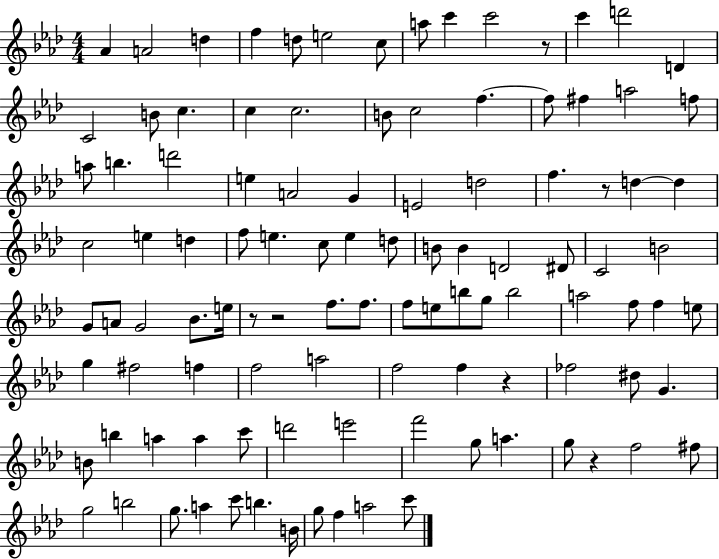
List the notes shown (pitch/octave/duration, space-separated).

Ab4/q A4/h D5/q F5/q D5/e E5/h C5/e A5/e C6/q C6/h R/e C6/q D6/h D4/q C4/h B4/e C5/q. C5/q C5/h. B4/e C5/h F5/q. F5/e F#5/q A5/h F5/e A5/e B5/q. D6/h E5/q A4/h G4/q E4/h D5/h F5/q. R/e D5/q D5/q C5/h E5/q D5/q F5/e E5/q. C5/e E5/q D5/e B4/e B4/q D4/h D#4/e C4/h B4/h G4/e A4/e G4/h Bb4/e. E5/s R/e R/h F5/e. F5/e. F5/e E5/e B5/e G5/e B5/h A5/h F5/e F5/q E5/e G5/q F#5/h F5/q F5/h A5/h F5/h F5/q R/q Fb5/h D#5/e G4/q. B4/e B5/q A5/q A5/q C6/e D6/h E6/h F6/h G5/e A5/q. G5/e R/q F5/h F#5/e G5/h B5/h G5/e. A5/q C6/e B5/q. B4/s G5/e F5/q A5/h C6/e